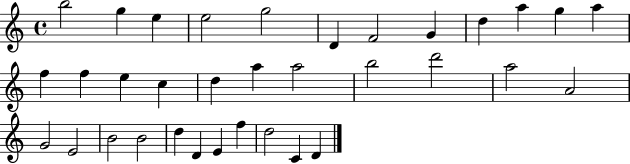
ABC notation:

X:1
T:
M:C
L:1/8
K:C
b4 g2 e2 | e4 g4 | D2 F4 G2 | d2 a2 g2 a2 |
f2 f2 e2 c2 | d2 a2 a4 | b4 d'4 | a4 A4 |
G4 E4 | B4 B4 | d2 D2 E2 f2 | d4 C2 D2 |]